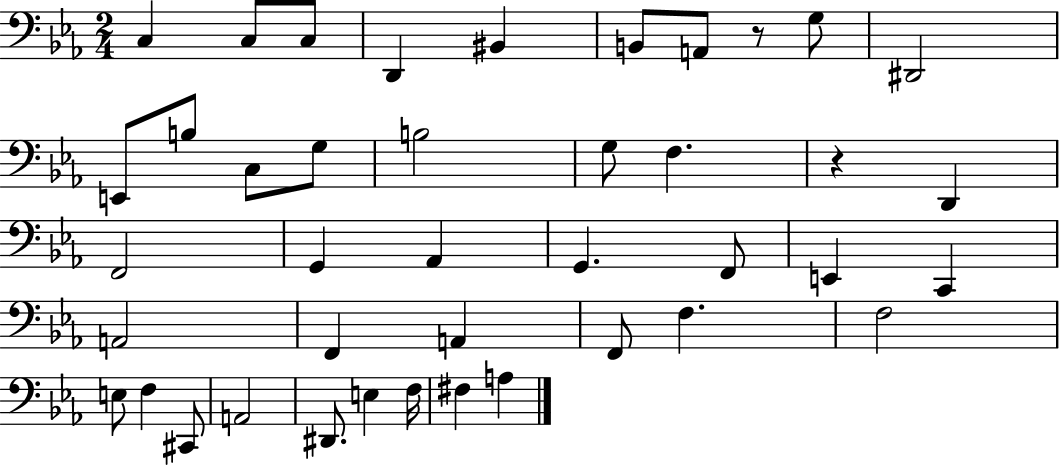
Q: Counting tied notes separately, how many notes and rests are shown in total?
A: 41